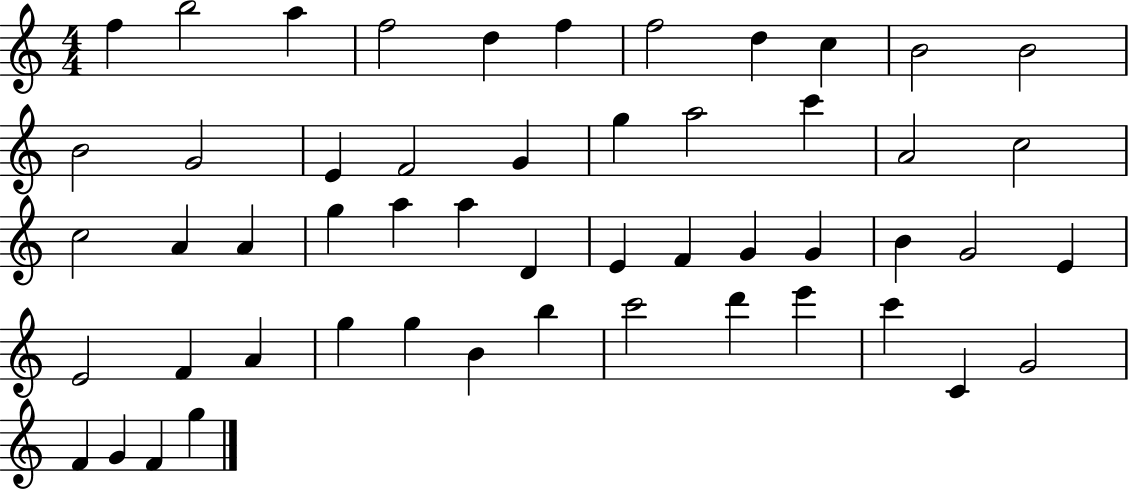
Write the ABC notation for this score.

X:1
T:
M:4/4
L:1/8
K:C
f2 b4 a2 | f4 d2 f2 | f4 d2 c2 | B4 B4 |
B4 G4 | E2 F4 G2 | g2 a4 c'2 | A4 c4 |
c4 A2 A2 | g2 a2 a2 D2 | E2 F2 G2 G2 | B2 G4 E2 |
E4 F2 A2 | g2 g2 B2 b2 | c'4 d'2 e'2 | c'2 C2 G4 |
F2 G2 F2 g2 |]